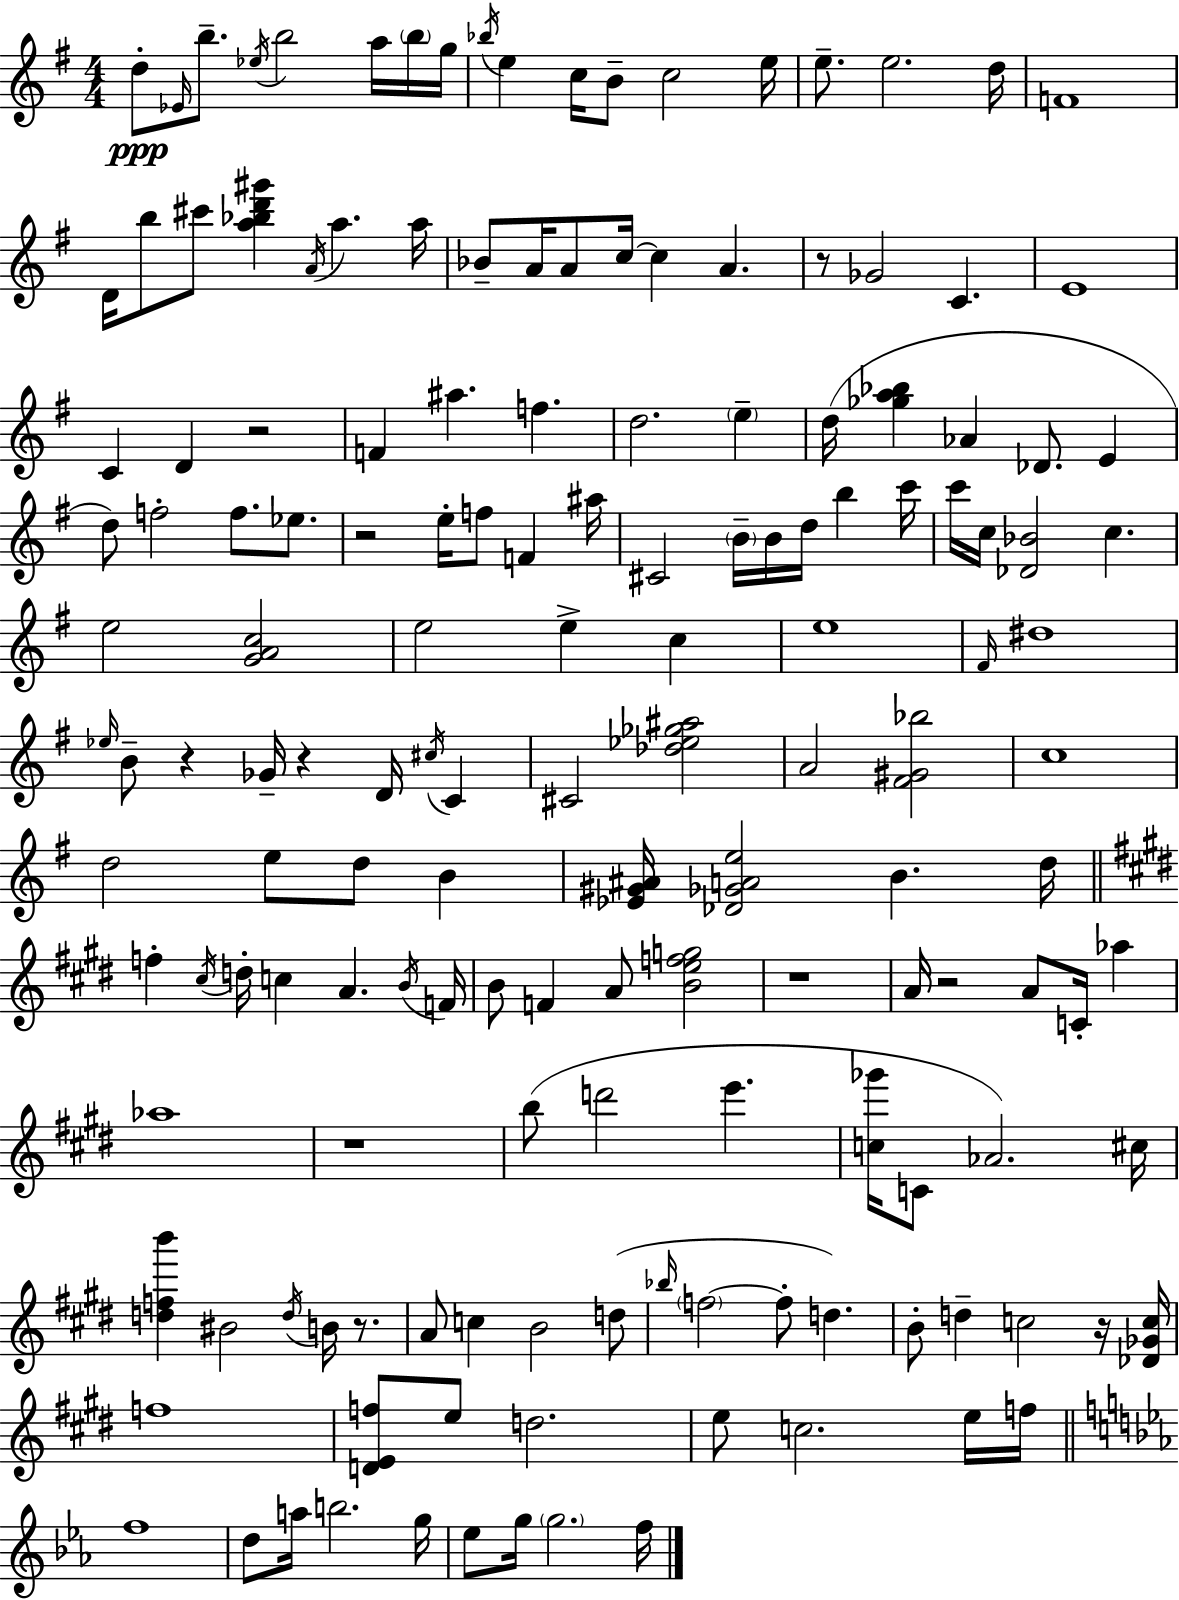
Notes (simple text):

D5/e {Eb4/s} B5/e. {Eb5/s} B5/h A5/s B5/s G5/s {Bb5/s} E5/q C5/s B4/e C5/h E5/s E5/e. E5/h. D5/s F4/w D4/s B5/e C#6/e [A5,Bb5,D6,G#6]/q {A4/s} A5/q. A5/s Bb4/e A4/s A4/e C5/s C5/q A4/q. R/e Gb4/h C4/q. E4/w C4/q D4/q R/h F4/q A#5/q. F5/q. D5/h. E5/q D5/s [Gb5,A5,Bb5]/q Ab4/q Db4/e. E4/q D5/e F5/h F5/e. Eb5/e. R/h E5/s F5/e F4/q A#5/s C#4/h B4/s B4/s D5/s B5/q C6/s C6/s C5/s [Db4,Bb4]/h C5/q. E5/h [G4,A4,C5]/h E5/h E5/q C5/q E5/w {F#4/s} D#5/w {Eb5/s} B4/e R/q Gb4/s R/q D4/s {C#5/s} C4/q C#4/h [Db5,Eb5,Gb5,A#5]/h A4/h [F#4,G#4,Bb5]/h C5/w D5/h E5/e D5/e B4/q [Eb4,G#4,A#4]/s [Db4,Gb4,A4,E5]/h B4/q. D5/s F5/q {C#5/s} D5/s C5/q A4/q. {B4/s} F4/s B4/e F4/q A4/e [B4,E5,F5,G5]/h R/w A4/s R/h A4/e C4/s Ab5/q Ab5/w R/w B5/e D6/h E6/q. [C5,Gb6]/s C4/e Ab4/h. C#5/s [D5,F5,B6]/q B#4/h {D5/s} B4/s R/e. A4/e C5/q B4/h D5/e {Bb5/s} F5/h F5/e D5/q. B4/e D5/q C5/h R/s [Db4,Gb4,C5]/s F5/w [D4,E4,F5]/e E5/e D5/h. E5/e C5/h. E5/s F5/s F5/w D5/e A5/s B5/h. G5/s Eb5/e G5/s G5/h. F5/s